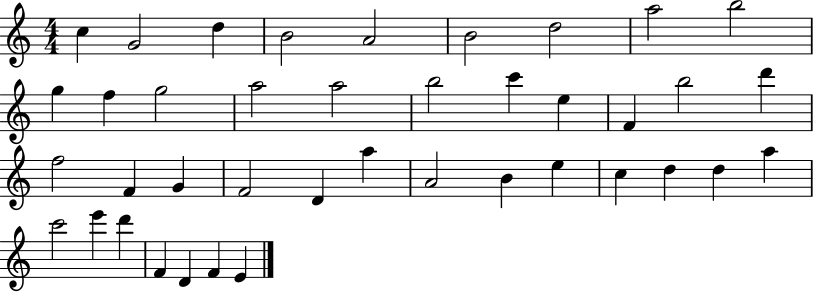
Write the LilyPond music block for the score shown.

{
  \clef treble
  \numericTimeSignature
  \time 4/4
  \key c \major
  c''4 g'2 d''4 | b'2 a'2 | b'2 d''2 | a''2 b''2 | \break g''4 f''4 g''2 | a''2 a''2 | b''2 c'''4 e''4 | f'4 b''2 d'''4 | \break f''2 f'4 g'4 | f'2 d'4 a''4 | a'2 b'4 e''4 | c''4 d''4 d''4 a''4 | \break c'''2 e'''4 d'''4 | f'4 d'4 f'4 e'4 | \bar "|."
}